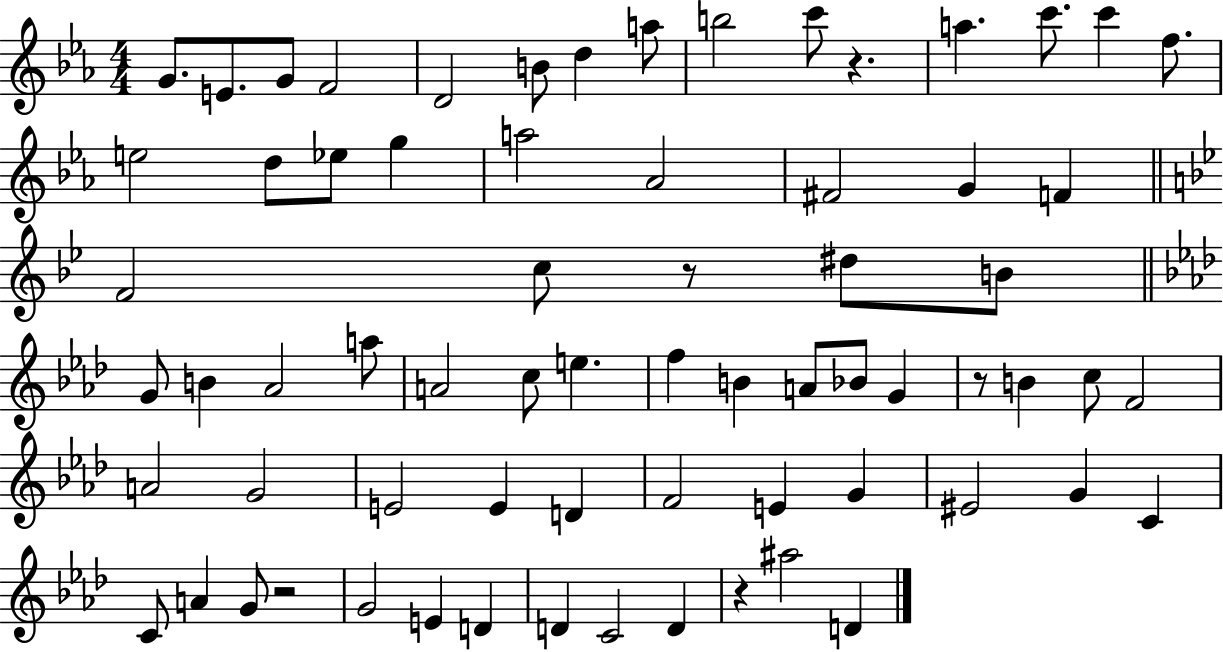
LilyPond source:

{
  \clef treble
  \numericTimeSignature
  \time 4/4
  \key ees \major
  g'8. e'8. g'8 f'2 | d'2 b'8 d''4 a''8 | b''2 c'''8 r4. | a''4. c'''8. c'''4 f''8. | \break e''2 d''8 ees''8 g''4 | a''2 aes'2 | fis'2 g'4 f'4 | \bar "||" \break \key bes \major f'2 c''8 r8 dis''8 b'8 | \bar "||" \break \key aes \major g'8 b'4 aes'2 a''8 | a'2 c''8 e''4. | f''4 b'4 a'8 bes'8 g'4 | r8 b'4 c''8 f'2 | \break a'2 g'2 | e'2 e'4 d'4 | f'2 e'4 g'4 | eis'2 g'4 c'4 | \break c'8 a'4 g'8 r2 | g'2 e'4 d'4 | d'4 c'2 d'4 | r4 ais''2 d'4 | \break \bar "|."
}